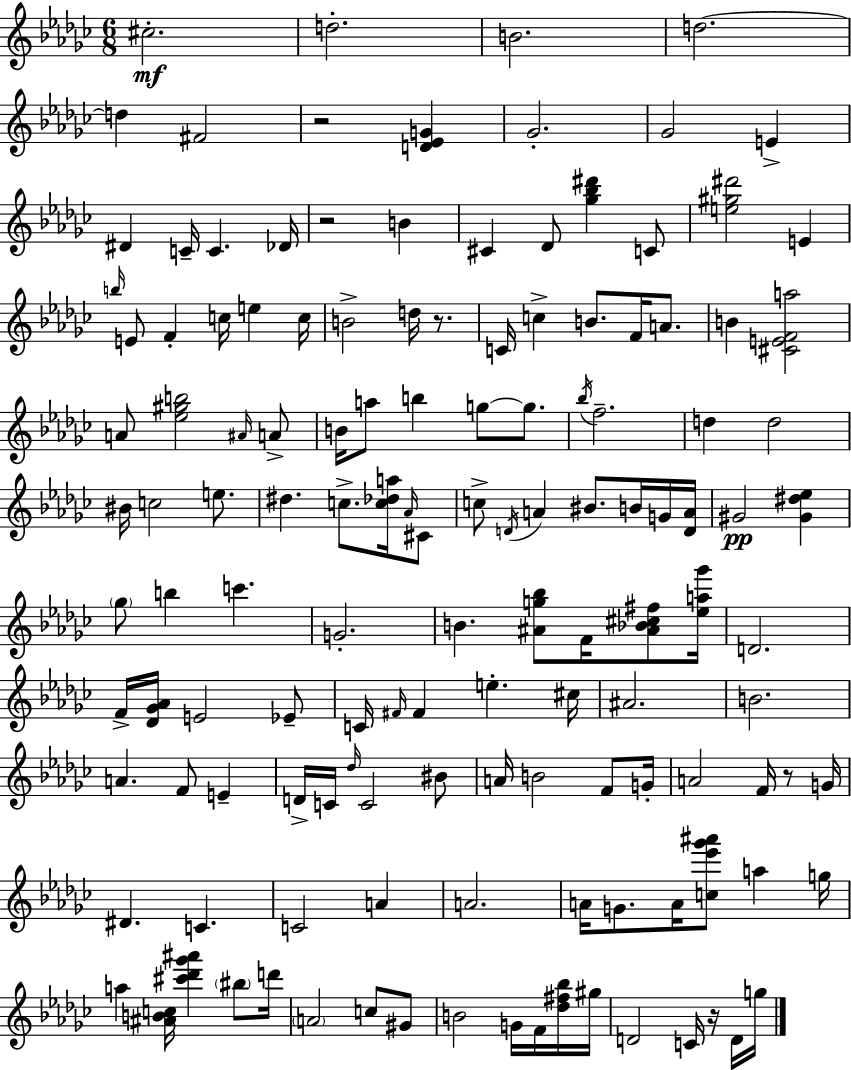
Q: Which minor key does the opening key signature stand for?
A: Eb minor